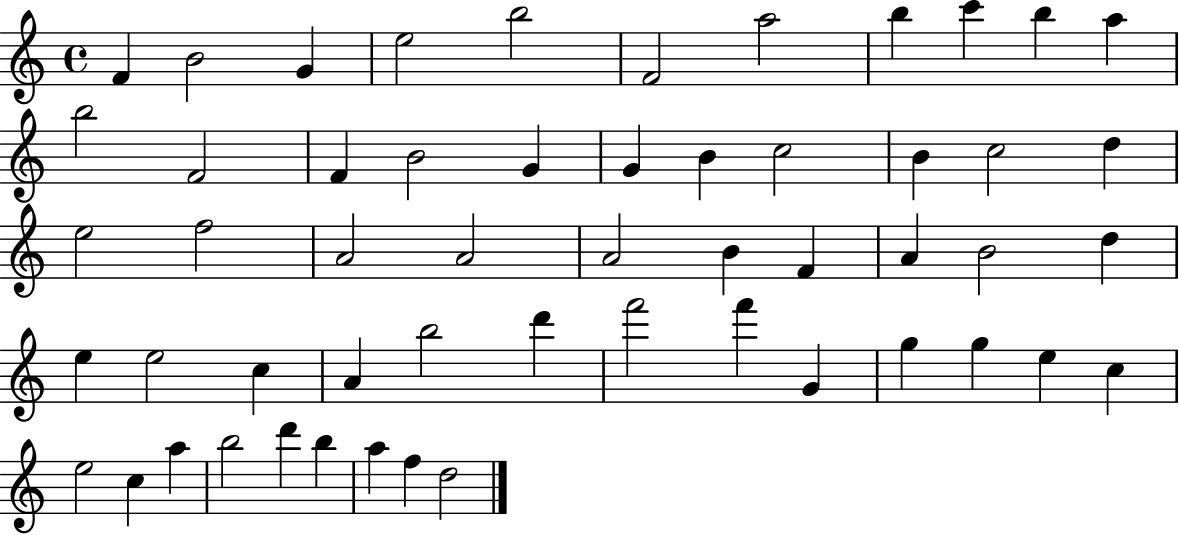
{
  \clef treble
  \time 4/4
  \defaultTimeSignature
  \key c \major
  f'4 b'2 g'4 | e''2 b''2 | f'2 a''2 | b''4 c'''4 b''4 a''4 | \break b''2 f'2 | f'4 b'2 g'4 | g'4 b'4 c''2 | b'4 c''2 d''4 | \break e''2 f''2 | a'2 a'2 | a'2 b'4 f'4 | a'4 b'2 d''4 | \break e''4 e''2 c''4 | a'4 b''2 d'''4 | f'''2 f'''4 g'4 | g''4 g''4 e''4 c''4 | \break e''2 c''4 a''4 | b''2 d'''4 b''4 | a''4 f''4 d''2 | \bar "|."
}